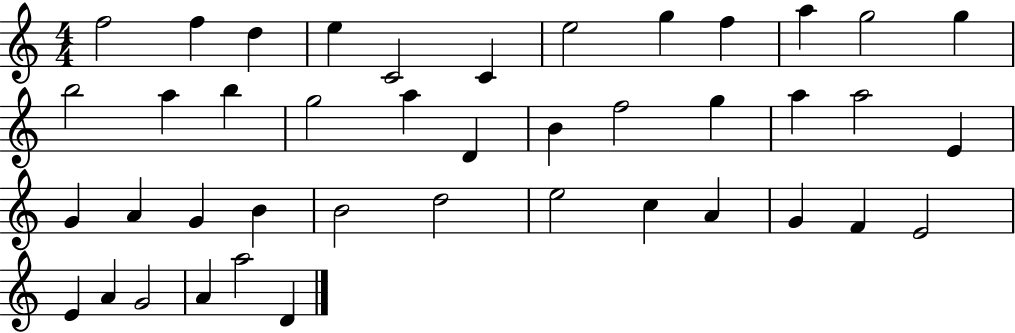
{
  \clef treble
  \numericTimeSignature
  \time 4/4
  \key c \major
  f''2 f''4 d''4 | e''4 c'2 c'4 | e''2 g''4 f''4 | a''4 g''2 g''4 | \break b''2 a''4 b''4 | g''2 a''4 d'4 | b'4 f''2 g''4 | a''4 a''2 e'4 | \break g'4 a'4 g'4 b'4 | b'2 d''2 | e''2 c''4 a'4 | g'4 f'4 e'2 | \break e'4 a'4 g'2 | a'4 a''2 d'4 | \bar "|."
}